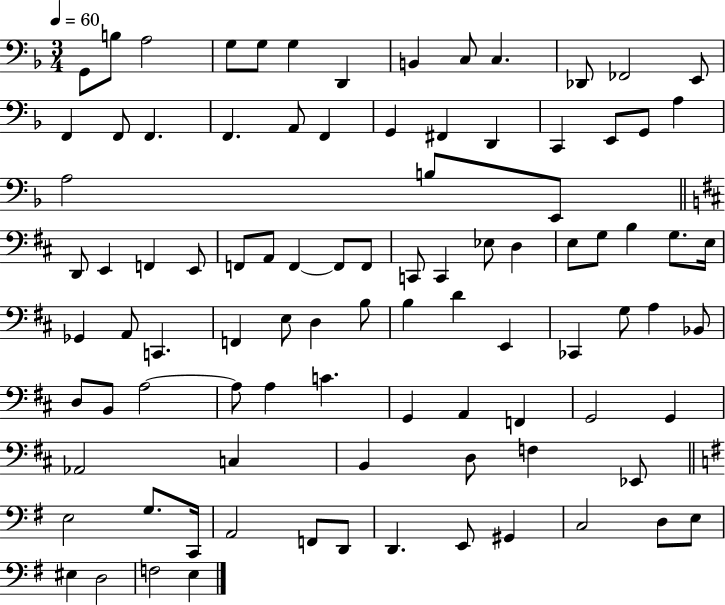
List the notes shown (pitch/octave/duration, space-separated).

G2/e B3/e A3/h G3/e G3/e G3/q D2/q B2/q C3/e C3/q. Db2/e Fb2/h E2/e F2/q F2/e F2/q. F2/q. A2/e F2/q G2/q F#2/q D2/q C2/q E2/e G2/e A3/q A3/h B3/e E2/e D2/e E2/q F2/q E2/e F2/e A2/e F2/q F2/e F2/e C2/e C2/q Eb3/e D3/q E3/e G3/e B3/q G3/e. E3/s Gb2/q A2/e C2/q. F2/q E3/e D3/q B3/e B3/q D4/q E2/q Cb2/q G3/e A3/q Bb2/e D3/e B2/e A3/h A3/e A3/q C4/q. G2/q A2/q F2/q G2/h G2/q Ab2/h C3/q B2/q D3/e F3/q Eb2/e E3/h G3/e. C2/s A2/h F2/e D2/e D2/q. E2/e G#2/q C3/h D3/e E3/e E#3/q D3/h F3/h E3/q